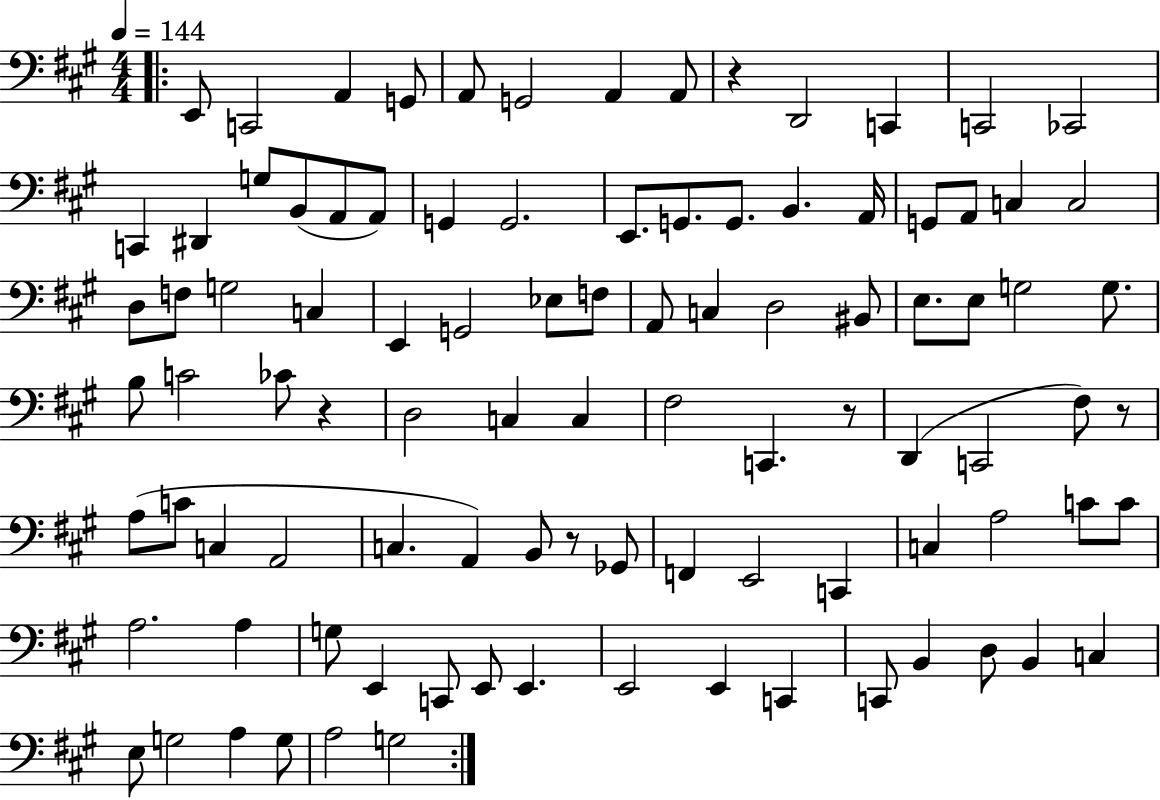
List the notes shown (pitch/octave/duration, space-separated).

E2/e C2/h A2/q G2/e A2/e G2/h A2/q A2/e R/q D2/h C2/q C2/h Cb2/h C2/q D#2/q G3/e B2/e A2/e A2/e G2/q G2/h. E2/e. G2/e. G2/e. B2/q. A2/s G2/e A2/e C3/q C3/h D3/e F3/e G3/h C3/q E2/q G2/h Eb3/e F3/e A2/e C3/q D3/h B#2/e E3/e. E3/e G3/h G3/e. B3/e C4/h Cb4/e R/q D3/h C3/q C3/q F#3/h C2/q. R/e D2/q C2/h F#3/e R/e A3/e C4/e C3/q A2/h C3/q. A2/q B2/e R/e Gb2/e F2/q E2/h C2/q C3/q A3/h C4/e C4/e A3/h. A3/q G3/e E2/q C2/e E2/e E2/q. E2/h E2/q C2/q C2/e B2/q D3/e B2/q C3/q E3/e G3/h A3/q G3/e A3/h G3/h